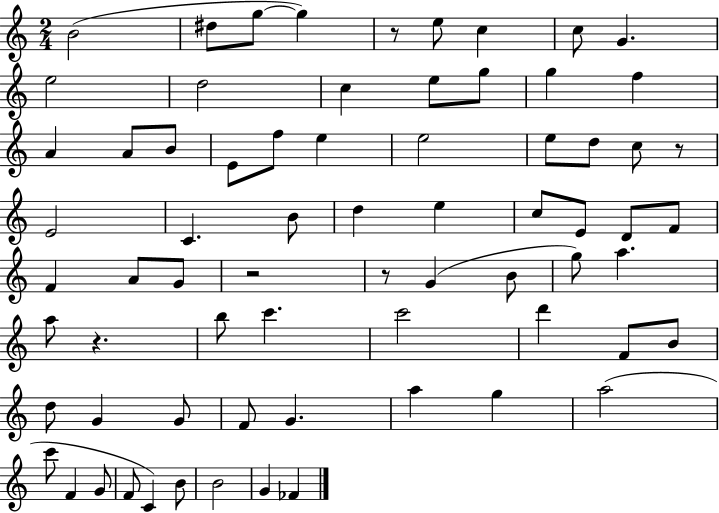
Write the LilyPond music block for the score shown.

{
  \clef treble
  \numericTimeSignature
  \time 2/4
  \key c \major
  b'2( | dis''8 g''8~ g''4) | r8 e''8 c''4 | c''8 g'4. | \break e''2 | d''2 | c''4 e''8 g''8 | g''4 f''4 | \break a'4 a'8 b'8 | e'8 f''8 e''4 | e''2 | e''8 d''8 c''8 r8 | \break e'2 | c'4. b'8 | d''4 e''4 | c''8 e'8 d'8 f'8 | \break f'4 a'8 g'8 | r2 | r8 g'4( b'8 | g''8) a''4. | \break a''8 r4. | b''8 c'''4. | c'''2 | d'''4 f'8 b'8 | \break d''8 g'4 g'8 | f'8 g'4. | a''4 g''4 | a''2( | \break c'''8 f'4 g'8 | f'8 c'4) b'8 | b'2 | g'4 fes'4 | \break \bar "|."
}